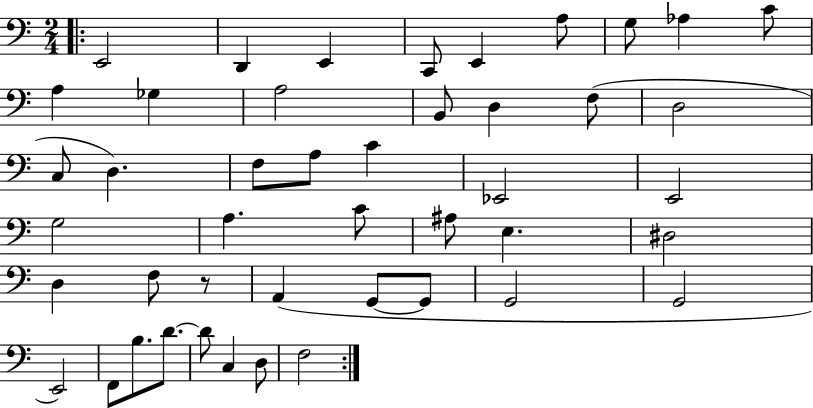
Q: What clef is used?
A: bass